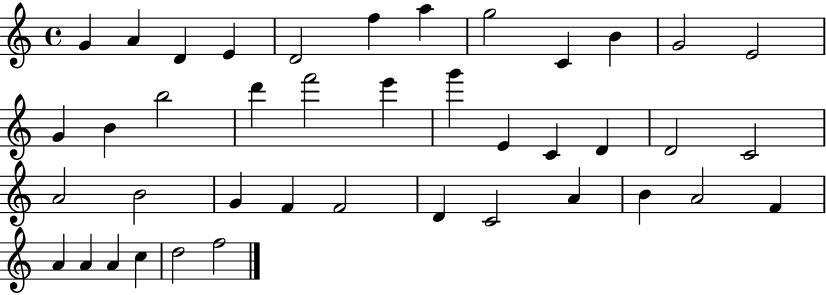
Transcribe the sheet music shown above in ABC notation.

X:1
T:
M:C
L:1/8
K:C
G2 A2 D2 E2 | D4 f2 a2 | g4 C2 B2 | G4 E4 |
G2 B2 b4 | d'2 f'4 e'2 | g'2 E2 C2 D2 | D4 C4 |
A4 B4 | G2 F2 F4 | D2 C4 A2 | B2 A4 F2 |
A2 A2 A2 c2 | d4 f4 |]